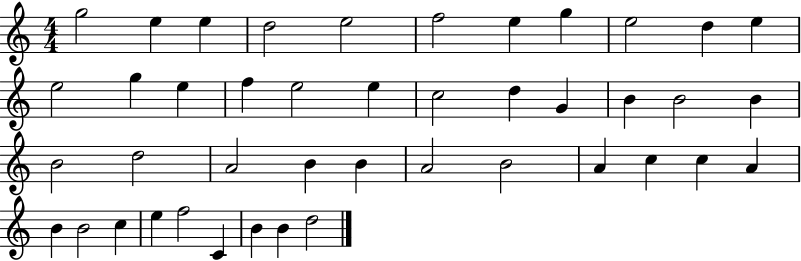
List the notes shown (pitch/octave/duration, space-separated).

G5/h E5/q E5/q D5/h E5/h F5/h E5/q G5/q E5/h D5/q E5/q E5/h G5/q E5/q F5/q E5/h E5/q C5/h D5/q G4/q B4/q B4/h B4/q B4/h D5/h A4/h B4/q B4/q A4/h B4/h A4/q C5/q C5/q A4/q B4/q B4/h C5/q E5/q F5/h C4/q B4/q B4/q D5/h